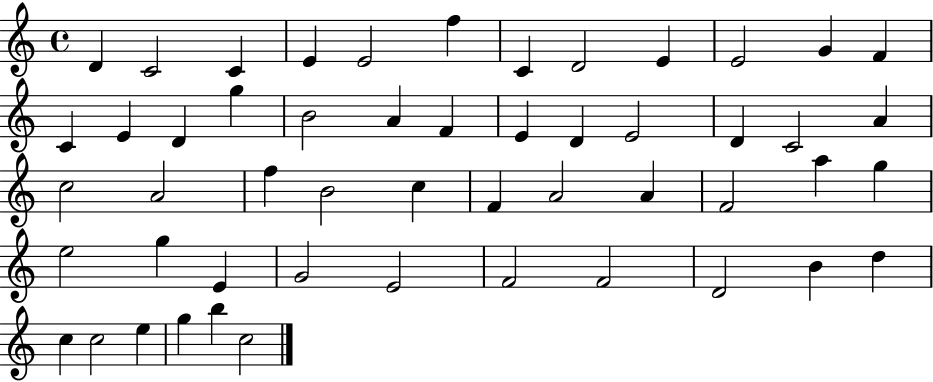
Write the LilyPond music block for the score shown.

{
  \clef treble
  \time 4/4
  \defaultTimeSignature
  \key c \major
  d'4 c'2 c'4 | e'4 e'2 f''4 | c'4 d'2 e'4 | e'2 g'4 f'4 | \break c'4 e'4 d'4 g''4 | b'2 a'4 f'4 | e'4 d'4 e'2 | d'4 c'2 a'4 | \break c''2 a'2 | f''4 b'2 c''4 | f'4 a'2 a'4 | f'2 a''4 g''4 | \break e''2 g''4 e'4 | g'2 e'2 | f'2 f'2 | d'2 b'4 d''4 | \break c''4 c''2 e''4 | g''4 b''4 c''2 | \bar "|."
}